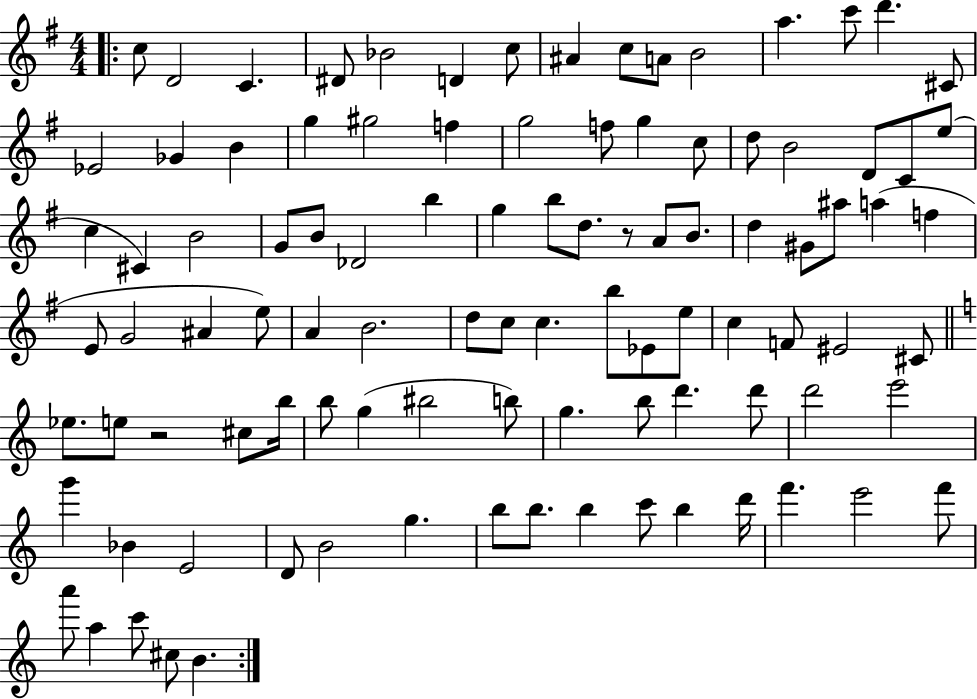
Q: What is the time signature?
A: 4/4